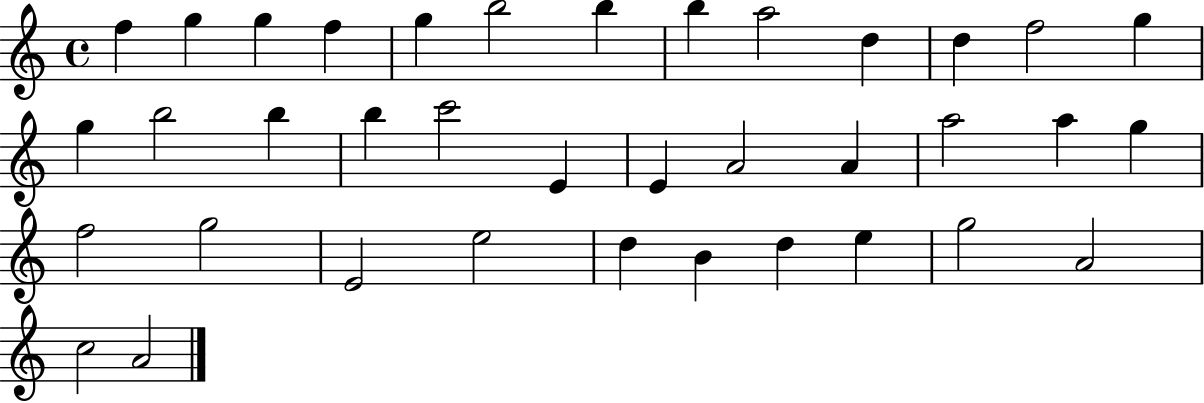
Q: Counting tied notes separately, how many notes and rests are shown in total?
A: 37